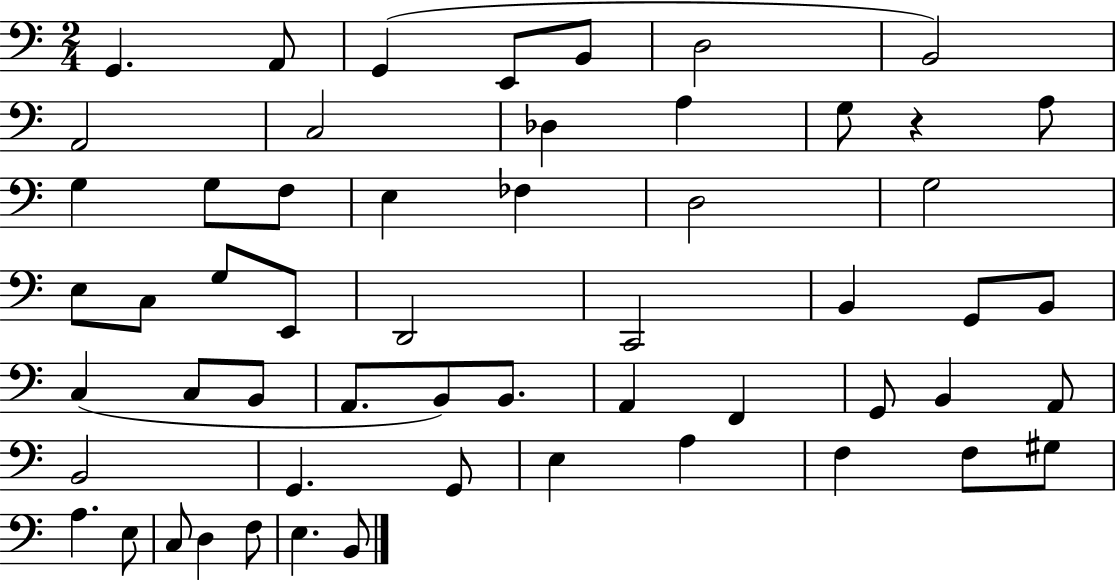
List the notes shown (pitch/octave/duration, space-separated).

G2/q. A2/e G2/q E2/e B2/e D3/h B2/h A2/h C3/h Db3/q A3/q G3/e R/q A3/e G3/q G3/e F3/e E3/q Fb3/q D3/h G3/h E3/e C3/e G3/e E2/e D2/h C2/h B2/q G2/e B2/e C3/q C3/e B2/e A2/e. B2/e B2/e. A2/q F2/q G2/e B2/q A2/e B2/h G2/q. G2/e E3/q A3/q F3/q F3/e G#3/e A3/q. E3/e C3/e D3/q F3/e E3/q. B2/e